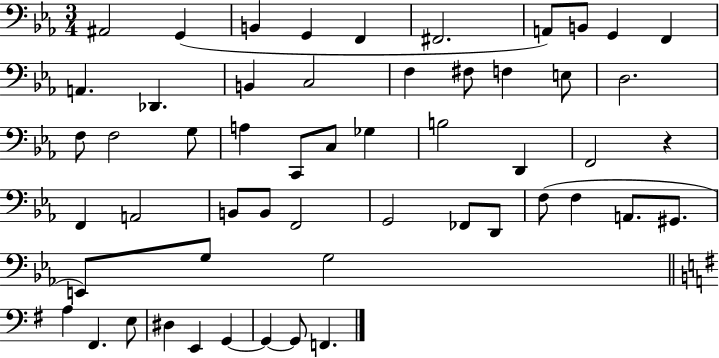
{
  \clef bass
  \numericTimeSignature
  \time 3/4
  \key ees \major
  ais,2 g,4( | b,4 g,4 f,4 | fis,2. | a,8) b,8 g,4 f,4 | \break a,4. des,4. | b,4 c2 | f4 fis8 f4 e8 | d2. | \break f8 f2 g8 | a4 c,8 c8 ges4 | b2 d,4 | f,2 r4 | \break f,4 a,2 | b,8 b,8 f,2 | g,2 fes,8 d,8 | f8( f4 a,8. gis,8. | \break e,8) g8 g2 | \bar "||" \break \key e \minor a4 fis,4. e8 | dis4 e,4 g,4~ | g,4~ g,8 f,4. | \bar "|."
}